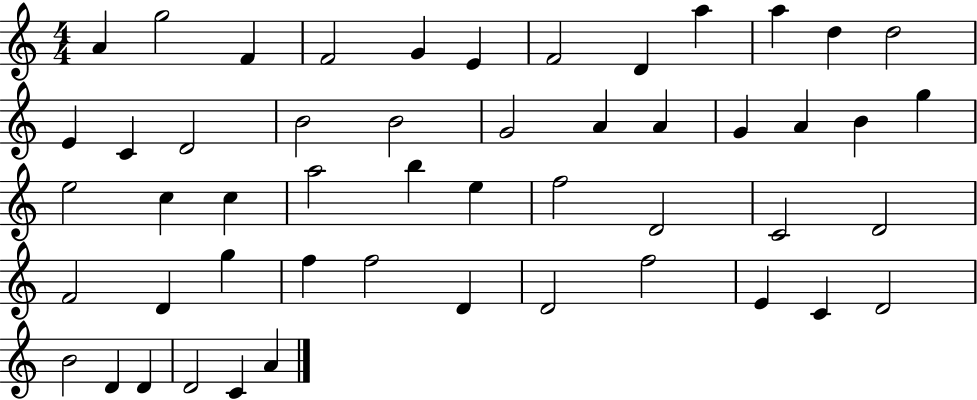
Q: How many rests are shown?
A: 0